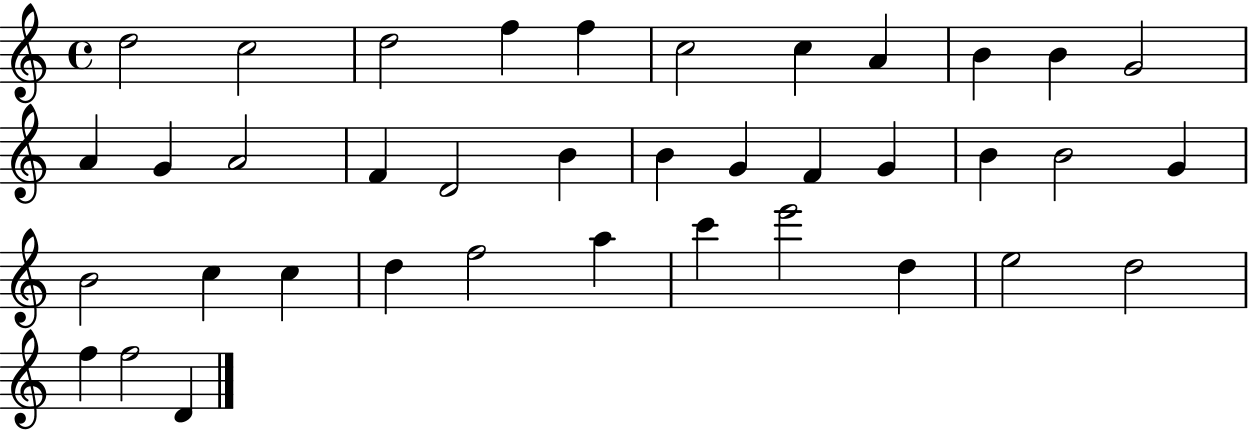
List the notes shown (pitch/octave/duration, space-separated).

D5/h C5/h D5/h F5/q F5/q C5/h C5/q A4/q B4/q B4/q G4/h A4/q G4/q A4/h F4/q D4/h B4/q B4/q G4/q F4/q G4/q B4/q B4/h G4/q B4/h C5/q C5/q D5/q F5/h A5/q C6/q E6/h D5/q E5/h D5/h F5/q F5/h D4/q